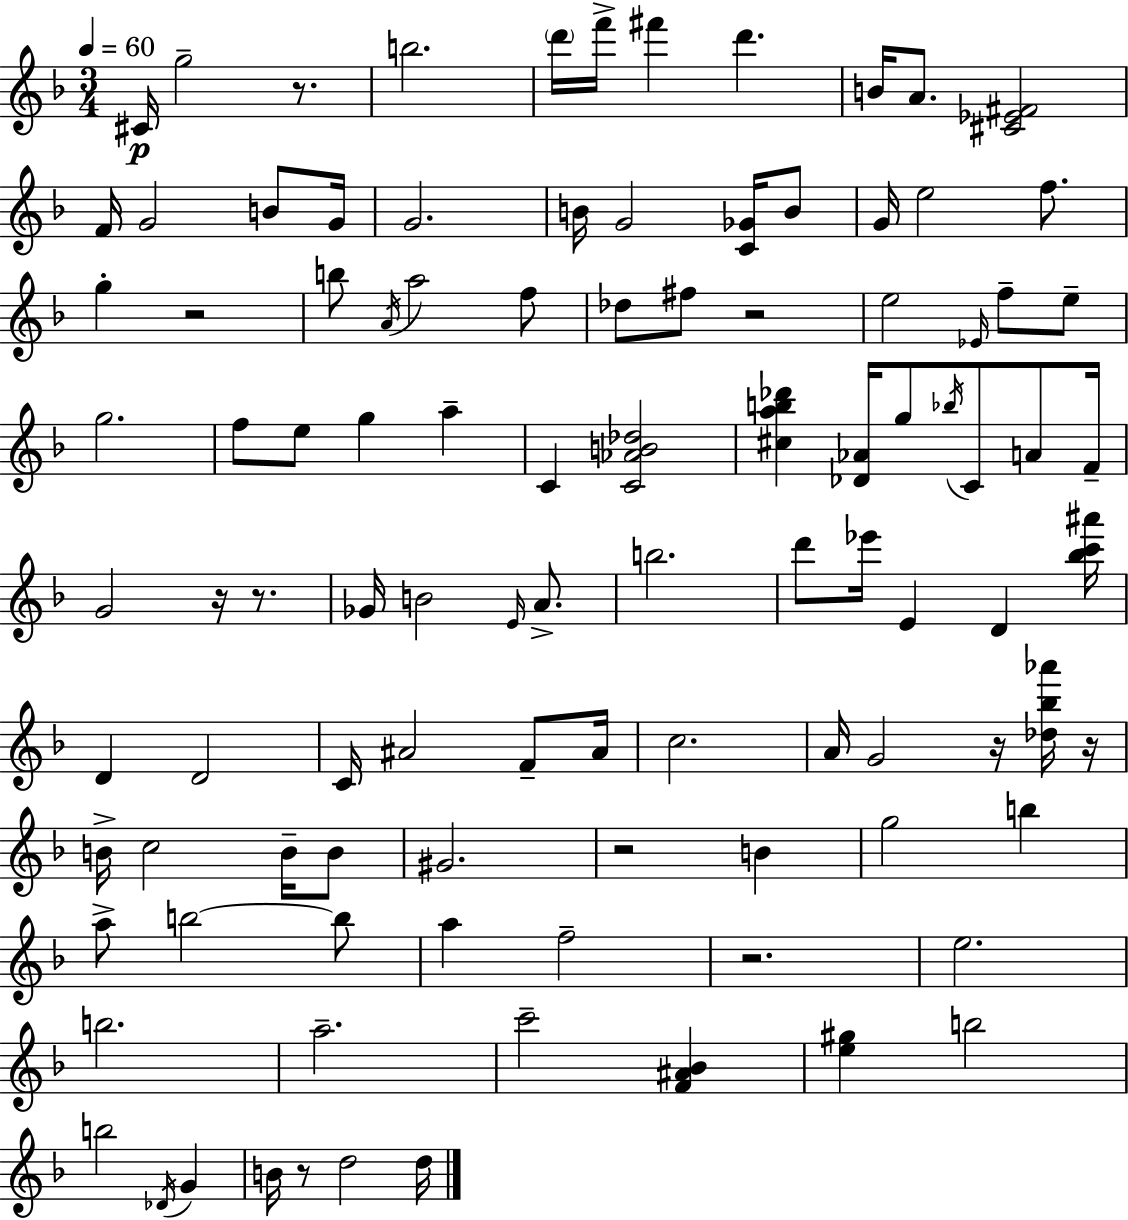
C#4/s G5/h R/e. B5/h. D6/s F6/s F#6/q D6/q. B4/s A4/e. [C#4,Eb4,F#4]/h F4/s G4/h B4/e G4/s G4/h. B4/s G4/h [C4,Gb4]/s B4/e G4/s E5/h F5/e. G5/q R/h B5/e {A4/s} A5/h F5/e Db5/e F#5/e R/h E5/h {Eb4/s} F5/e E5/e G5/h. F5/e E5/e G5/q A5/q C4/q [C4,Ab4,B4,Db5]/h [C#5,A5,B5,Db6]/q [Db4,Ab4]/s G5/e {Bb5/s} C4/e A4/e F4/s G4/h R/s R/e. Gb4/s B4/h {E4/s} A4/e. B5/h. D6/e Eb6/s E4/q D4/q [Bb5,C6,A#6]/s D4/q D4/h C4/s A#4/h F4/e A#4/s C5/h. A4/s G4/h R/s [Db5,Bb5,Ab6]/s R/s B4/s C5/h B4/s B4/e G#4/h. R/h B4/q G5/h B5/q A5/e B5/h B5/e A5/q F5/h R/h. E5/h. B5/h. A5/h. C6/h [F4,A#4,Bb4]/q [E5,G#5]/q B5/h B5/h {Db4/s} G4/q B4/s R/e D5/h D5/s